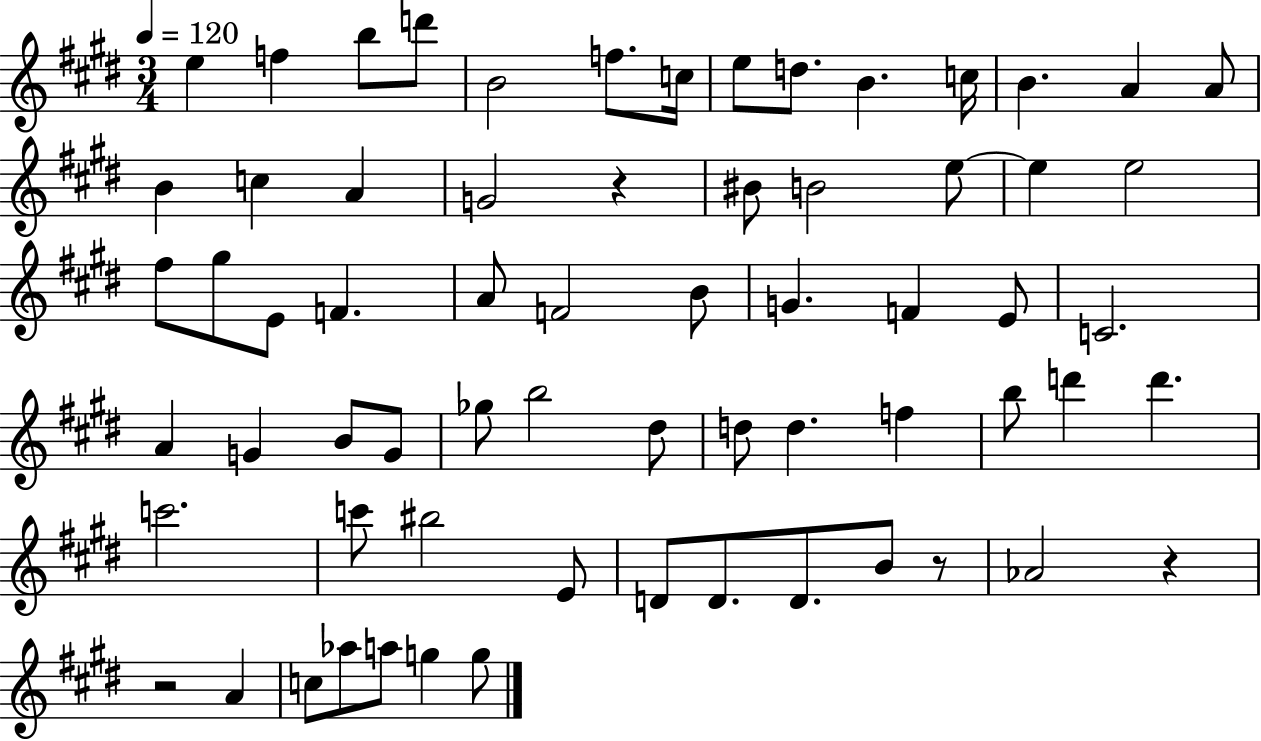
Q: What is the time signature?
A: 3/4